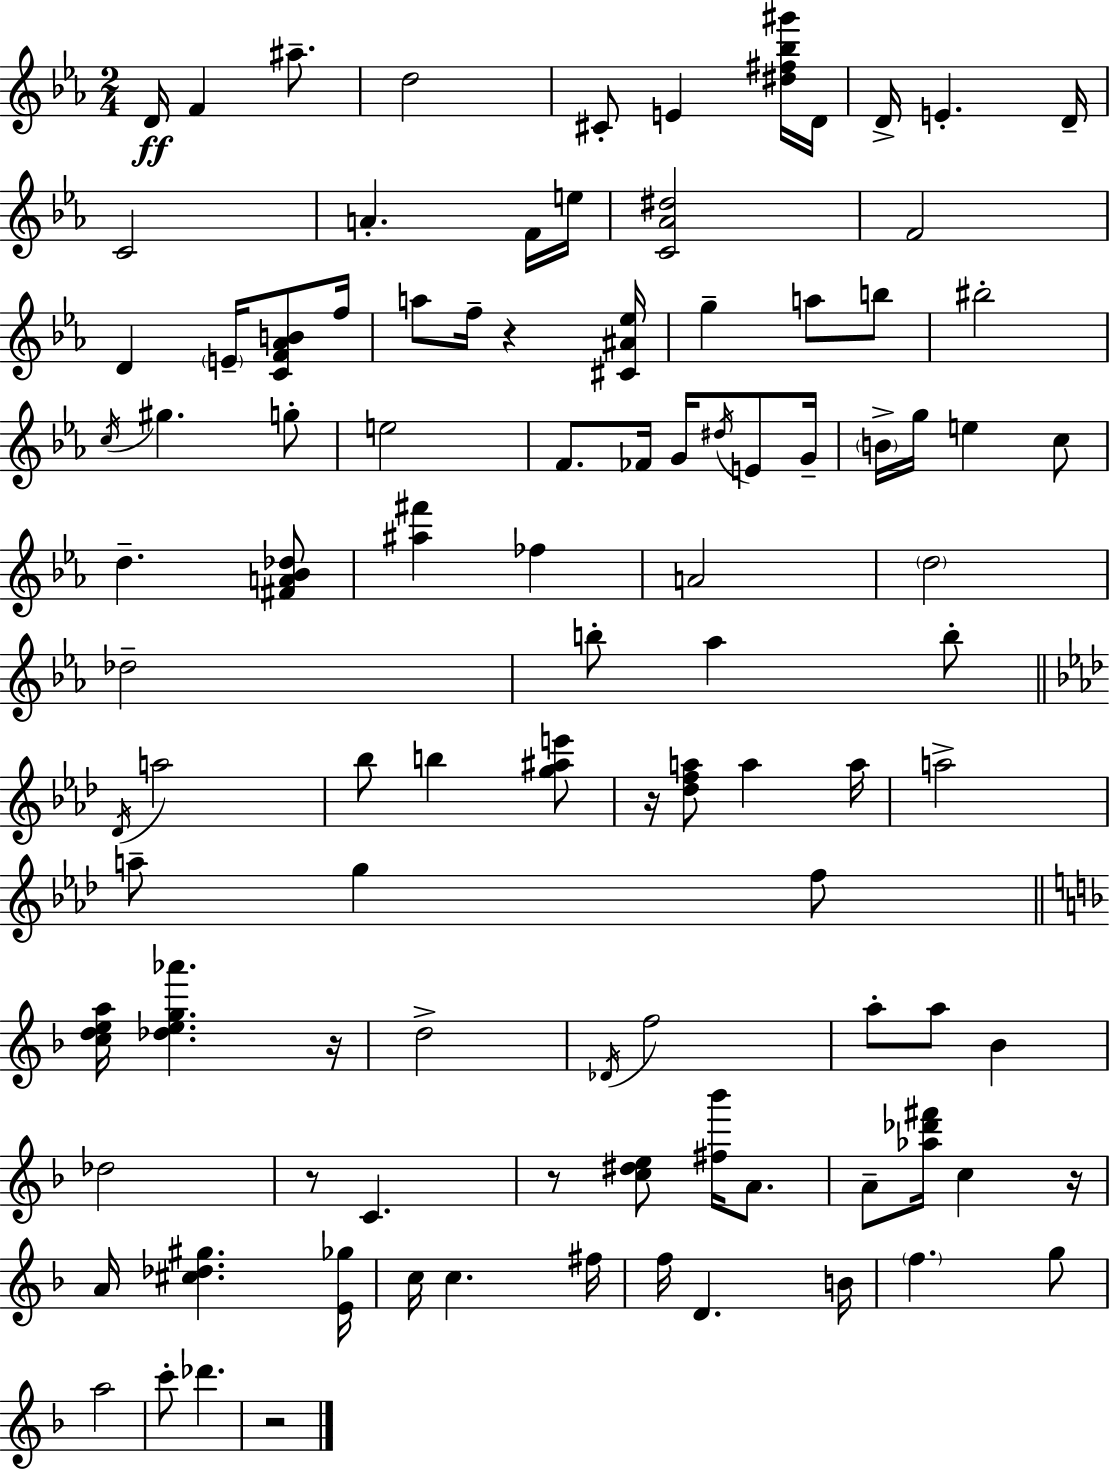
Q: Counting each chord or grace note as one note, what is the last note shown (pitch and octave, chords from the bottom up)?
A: Db6